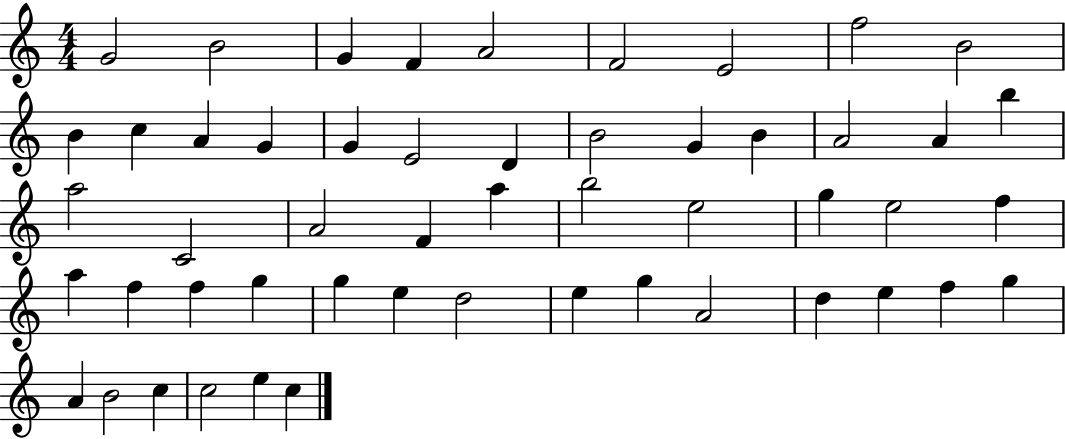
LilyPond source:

{
  \clef treble
  \numericTimeSignature
  \time 4/4
  \key c \major
  g'2 b'2 | g'4 f'4 a'2 | f'2 e'2 | f''2 b'2 | \break b'4 c''4 a'4 g'4 | g'4 e'2 d'4 | b'2 g'4 b'4 | a'2 a'4 b''4 | \break a''2 c'2 | a'2 f'4 a''4 | b''2 e''2 | g''4 e''2 f''4 | \break a''4 f''4 f''4 g''4 | g''4 e''4 d''2 | e''4 g''4 a'2 | d''4 e''4 f''4 g''4 | \break a'4 b'2 c''4 | c''2 e''4 c''4 | \bar "|."
}